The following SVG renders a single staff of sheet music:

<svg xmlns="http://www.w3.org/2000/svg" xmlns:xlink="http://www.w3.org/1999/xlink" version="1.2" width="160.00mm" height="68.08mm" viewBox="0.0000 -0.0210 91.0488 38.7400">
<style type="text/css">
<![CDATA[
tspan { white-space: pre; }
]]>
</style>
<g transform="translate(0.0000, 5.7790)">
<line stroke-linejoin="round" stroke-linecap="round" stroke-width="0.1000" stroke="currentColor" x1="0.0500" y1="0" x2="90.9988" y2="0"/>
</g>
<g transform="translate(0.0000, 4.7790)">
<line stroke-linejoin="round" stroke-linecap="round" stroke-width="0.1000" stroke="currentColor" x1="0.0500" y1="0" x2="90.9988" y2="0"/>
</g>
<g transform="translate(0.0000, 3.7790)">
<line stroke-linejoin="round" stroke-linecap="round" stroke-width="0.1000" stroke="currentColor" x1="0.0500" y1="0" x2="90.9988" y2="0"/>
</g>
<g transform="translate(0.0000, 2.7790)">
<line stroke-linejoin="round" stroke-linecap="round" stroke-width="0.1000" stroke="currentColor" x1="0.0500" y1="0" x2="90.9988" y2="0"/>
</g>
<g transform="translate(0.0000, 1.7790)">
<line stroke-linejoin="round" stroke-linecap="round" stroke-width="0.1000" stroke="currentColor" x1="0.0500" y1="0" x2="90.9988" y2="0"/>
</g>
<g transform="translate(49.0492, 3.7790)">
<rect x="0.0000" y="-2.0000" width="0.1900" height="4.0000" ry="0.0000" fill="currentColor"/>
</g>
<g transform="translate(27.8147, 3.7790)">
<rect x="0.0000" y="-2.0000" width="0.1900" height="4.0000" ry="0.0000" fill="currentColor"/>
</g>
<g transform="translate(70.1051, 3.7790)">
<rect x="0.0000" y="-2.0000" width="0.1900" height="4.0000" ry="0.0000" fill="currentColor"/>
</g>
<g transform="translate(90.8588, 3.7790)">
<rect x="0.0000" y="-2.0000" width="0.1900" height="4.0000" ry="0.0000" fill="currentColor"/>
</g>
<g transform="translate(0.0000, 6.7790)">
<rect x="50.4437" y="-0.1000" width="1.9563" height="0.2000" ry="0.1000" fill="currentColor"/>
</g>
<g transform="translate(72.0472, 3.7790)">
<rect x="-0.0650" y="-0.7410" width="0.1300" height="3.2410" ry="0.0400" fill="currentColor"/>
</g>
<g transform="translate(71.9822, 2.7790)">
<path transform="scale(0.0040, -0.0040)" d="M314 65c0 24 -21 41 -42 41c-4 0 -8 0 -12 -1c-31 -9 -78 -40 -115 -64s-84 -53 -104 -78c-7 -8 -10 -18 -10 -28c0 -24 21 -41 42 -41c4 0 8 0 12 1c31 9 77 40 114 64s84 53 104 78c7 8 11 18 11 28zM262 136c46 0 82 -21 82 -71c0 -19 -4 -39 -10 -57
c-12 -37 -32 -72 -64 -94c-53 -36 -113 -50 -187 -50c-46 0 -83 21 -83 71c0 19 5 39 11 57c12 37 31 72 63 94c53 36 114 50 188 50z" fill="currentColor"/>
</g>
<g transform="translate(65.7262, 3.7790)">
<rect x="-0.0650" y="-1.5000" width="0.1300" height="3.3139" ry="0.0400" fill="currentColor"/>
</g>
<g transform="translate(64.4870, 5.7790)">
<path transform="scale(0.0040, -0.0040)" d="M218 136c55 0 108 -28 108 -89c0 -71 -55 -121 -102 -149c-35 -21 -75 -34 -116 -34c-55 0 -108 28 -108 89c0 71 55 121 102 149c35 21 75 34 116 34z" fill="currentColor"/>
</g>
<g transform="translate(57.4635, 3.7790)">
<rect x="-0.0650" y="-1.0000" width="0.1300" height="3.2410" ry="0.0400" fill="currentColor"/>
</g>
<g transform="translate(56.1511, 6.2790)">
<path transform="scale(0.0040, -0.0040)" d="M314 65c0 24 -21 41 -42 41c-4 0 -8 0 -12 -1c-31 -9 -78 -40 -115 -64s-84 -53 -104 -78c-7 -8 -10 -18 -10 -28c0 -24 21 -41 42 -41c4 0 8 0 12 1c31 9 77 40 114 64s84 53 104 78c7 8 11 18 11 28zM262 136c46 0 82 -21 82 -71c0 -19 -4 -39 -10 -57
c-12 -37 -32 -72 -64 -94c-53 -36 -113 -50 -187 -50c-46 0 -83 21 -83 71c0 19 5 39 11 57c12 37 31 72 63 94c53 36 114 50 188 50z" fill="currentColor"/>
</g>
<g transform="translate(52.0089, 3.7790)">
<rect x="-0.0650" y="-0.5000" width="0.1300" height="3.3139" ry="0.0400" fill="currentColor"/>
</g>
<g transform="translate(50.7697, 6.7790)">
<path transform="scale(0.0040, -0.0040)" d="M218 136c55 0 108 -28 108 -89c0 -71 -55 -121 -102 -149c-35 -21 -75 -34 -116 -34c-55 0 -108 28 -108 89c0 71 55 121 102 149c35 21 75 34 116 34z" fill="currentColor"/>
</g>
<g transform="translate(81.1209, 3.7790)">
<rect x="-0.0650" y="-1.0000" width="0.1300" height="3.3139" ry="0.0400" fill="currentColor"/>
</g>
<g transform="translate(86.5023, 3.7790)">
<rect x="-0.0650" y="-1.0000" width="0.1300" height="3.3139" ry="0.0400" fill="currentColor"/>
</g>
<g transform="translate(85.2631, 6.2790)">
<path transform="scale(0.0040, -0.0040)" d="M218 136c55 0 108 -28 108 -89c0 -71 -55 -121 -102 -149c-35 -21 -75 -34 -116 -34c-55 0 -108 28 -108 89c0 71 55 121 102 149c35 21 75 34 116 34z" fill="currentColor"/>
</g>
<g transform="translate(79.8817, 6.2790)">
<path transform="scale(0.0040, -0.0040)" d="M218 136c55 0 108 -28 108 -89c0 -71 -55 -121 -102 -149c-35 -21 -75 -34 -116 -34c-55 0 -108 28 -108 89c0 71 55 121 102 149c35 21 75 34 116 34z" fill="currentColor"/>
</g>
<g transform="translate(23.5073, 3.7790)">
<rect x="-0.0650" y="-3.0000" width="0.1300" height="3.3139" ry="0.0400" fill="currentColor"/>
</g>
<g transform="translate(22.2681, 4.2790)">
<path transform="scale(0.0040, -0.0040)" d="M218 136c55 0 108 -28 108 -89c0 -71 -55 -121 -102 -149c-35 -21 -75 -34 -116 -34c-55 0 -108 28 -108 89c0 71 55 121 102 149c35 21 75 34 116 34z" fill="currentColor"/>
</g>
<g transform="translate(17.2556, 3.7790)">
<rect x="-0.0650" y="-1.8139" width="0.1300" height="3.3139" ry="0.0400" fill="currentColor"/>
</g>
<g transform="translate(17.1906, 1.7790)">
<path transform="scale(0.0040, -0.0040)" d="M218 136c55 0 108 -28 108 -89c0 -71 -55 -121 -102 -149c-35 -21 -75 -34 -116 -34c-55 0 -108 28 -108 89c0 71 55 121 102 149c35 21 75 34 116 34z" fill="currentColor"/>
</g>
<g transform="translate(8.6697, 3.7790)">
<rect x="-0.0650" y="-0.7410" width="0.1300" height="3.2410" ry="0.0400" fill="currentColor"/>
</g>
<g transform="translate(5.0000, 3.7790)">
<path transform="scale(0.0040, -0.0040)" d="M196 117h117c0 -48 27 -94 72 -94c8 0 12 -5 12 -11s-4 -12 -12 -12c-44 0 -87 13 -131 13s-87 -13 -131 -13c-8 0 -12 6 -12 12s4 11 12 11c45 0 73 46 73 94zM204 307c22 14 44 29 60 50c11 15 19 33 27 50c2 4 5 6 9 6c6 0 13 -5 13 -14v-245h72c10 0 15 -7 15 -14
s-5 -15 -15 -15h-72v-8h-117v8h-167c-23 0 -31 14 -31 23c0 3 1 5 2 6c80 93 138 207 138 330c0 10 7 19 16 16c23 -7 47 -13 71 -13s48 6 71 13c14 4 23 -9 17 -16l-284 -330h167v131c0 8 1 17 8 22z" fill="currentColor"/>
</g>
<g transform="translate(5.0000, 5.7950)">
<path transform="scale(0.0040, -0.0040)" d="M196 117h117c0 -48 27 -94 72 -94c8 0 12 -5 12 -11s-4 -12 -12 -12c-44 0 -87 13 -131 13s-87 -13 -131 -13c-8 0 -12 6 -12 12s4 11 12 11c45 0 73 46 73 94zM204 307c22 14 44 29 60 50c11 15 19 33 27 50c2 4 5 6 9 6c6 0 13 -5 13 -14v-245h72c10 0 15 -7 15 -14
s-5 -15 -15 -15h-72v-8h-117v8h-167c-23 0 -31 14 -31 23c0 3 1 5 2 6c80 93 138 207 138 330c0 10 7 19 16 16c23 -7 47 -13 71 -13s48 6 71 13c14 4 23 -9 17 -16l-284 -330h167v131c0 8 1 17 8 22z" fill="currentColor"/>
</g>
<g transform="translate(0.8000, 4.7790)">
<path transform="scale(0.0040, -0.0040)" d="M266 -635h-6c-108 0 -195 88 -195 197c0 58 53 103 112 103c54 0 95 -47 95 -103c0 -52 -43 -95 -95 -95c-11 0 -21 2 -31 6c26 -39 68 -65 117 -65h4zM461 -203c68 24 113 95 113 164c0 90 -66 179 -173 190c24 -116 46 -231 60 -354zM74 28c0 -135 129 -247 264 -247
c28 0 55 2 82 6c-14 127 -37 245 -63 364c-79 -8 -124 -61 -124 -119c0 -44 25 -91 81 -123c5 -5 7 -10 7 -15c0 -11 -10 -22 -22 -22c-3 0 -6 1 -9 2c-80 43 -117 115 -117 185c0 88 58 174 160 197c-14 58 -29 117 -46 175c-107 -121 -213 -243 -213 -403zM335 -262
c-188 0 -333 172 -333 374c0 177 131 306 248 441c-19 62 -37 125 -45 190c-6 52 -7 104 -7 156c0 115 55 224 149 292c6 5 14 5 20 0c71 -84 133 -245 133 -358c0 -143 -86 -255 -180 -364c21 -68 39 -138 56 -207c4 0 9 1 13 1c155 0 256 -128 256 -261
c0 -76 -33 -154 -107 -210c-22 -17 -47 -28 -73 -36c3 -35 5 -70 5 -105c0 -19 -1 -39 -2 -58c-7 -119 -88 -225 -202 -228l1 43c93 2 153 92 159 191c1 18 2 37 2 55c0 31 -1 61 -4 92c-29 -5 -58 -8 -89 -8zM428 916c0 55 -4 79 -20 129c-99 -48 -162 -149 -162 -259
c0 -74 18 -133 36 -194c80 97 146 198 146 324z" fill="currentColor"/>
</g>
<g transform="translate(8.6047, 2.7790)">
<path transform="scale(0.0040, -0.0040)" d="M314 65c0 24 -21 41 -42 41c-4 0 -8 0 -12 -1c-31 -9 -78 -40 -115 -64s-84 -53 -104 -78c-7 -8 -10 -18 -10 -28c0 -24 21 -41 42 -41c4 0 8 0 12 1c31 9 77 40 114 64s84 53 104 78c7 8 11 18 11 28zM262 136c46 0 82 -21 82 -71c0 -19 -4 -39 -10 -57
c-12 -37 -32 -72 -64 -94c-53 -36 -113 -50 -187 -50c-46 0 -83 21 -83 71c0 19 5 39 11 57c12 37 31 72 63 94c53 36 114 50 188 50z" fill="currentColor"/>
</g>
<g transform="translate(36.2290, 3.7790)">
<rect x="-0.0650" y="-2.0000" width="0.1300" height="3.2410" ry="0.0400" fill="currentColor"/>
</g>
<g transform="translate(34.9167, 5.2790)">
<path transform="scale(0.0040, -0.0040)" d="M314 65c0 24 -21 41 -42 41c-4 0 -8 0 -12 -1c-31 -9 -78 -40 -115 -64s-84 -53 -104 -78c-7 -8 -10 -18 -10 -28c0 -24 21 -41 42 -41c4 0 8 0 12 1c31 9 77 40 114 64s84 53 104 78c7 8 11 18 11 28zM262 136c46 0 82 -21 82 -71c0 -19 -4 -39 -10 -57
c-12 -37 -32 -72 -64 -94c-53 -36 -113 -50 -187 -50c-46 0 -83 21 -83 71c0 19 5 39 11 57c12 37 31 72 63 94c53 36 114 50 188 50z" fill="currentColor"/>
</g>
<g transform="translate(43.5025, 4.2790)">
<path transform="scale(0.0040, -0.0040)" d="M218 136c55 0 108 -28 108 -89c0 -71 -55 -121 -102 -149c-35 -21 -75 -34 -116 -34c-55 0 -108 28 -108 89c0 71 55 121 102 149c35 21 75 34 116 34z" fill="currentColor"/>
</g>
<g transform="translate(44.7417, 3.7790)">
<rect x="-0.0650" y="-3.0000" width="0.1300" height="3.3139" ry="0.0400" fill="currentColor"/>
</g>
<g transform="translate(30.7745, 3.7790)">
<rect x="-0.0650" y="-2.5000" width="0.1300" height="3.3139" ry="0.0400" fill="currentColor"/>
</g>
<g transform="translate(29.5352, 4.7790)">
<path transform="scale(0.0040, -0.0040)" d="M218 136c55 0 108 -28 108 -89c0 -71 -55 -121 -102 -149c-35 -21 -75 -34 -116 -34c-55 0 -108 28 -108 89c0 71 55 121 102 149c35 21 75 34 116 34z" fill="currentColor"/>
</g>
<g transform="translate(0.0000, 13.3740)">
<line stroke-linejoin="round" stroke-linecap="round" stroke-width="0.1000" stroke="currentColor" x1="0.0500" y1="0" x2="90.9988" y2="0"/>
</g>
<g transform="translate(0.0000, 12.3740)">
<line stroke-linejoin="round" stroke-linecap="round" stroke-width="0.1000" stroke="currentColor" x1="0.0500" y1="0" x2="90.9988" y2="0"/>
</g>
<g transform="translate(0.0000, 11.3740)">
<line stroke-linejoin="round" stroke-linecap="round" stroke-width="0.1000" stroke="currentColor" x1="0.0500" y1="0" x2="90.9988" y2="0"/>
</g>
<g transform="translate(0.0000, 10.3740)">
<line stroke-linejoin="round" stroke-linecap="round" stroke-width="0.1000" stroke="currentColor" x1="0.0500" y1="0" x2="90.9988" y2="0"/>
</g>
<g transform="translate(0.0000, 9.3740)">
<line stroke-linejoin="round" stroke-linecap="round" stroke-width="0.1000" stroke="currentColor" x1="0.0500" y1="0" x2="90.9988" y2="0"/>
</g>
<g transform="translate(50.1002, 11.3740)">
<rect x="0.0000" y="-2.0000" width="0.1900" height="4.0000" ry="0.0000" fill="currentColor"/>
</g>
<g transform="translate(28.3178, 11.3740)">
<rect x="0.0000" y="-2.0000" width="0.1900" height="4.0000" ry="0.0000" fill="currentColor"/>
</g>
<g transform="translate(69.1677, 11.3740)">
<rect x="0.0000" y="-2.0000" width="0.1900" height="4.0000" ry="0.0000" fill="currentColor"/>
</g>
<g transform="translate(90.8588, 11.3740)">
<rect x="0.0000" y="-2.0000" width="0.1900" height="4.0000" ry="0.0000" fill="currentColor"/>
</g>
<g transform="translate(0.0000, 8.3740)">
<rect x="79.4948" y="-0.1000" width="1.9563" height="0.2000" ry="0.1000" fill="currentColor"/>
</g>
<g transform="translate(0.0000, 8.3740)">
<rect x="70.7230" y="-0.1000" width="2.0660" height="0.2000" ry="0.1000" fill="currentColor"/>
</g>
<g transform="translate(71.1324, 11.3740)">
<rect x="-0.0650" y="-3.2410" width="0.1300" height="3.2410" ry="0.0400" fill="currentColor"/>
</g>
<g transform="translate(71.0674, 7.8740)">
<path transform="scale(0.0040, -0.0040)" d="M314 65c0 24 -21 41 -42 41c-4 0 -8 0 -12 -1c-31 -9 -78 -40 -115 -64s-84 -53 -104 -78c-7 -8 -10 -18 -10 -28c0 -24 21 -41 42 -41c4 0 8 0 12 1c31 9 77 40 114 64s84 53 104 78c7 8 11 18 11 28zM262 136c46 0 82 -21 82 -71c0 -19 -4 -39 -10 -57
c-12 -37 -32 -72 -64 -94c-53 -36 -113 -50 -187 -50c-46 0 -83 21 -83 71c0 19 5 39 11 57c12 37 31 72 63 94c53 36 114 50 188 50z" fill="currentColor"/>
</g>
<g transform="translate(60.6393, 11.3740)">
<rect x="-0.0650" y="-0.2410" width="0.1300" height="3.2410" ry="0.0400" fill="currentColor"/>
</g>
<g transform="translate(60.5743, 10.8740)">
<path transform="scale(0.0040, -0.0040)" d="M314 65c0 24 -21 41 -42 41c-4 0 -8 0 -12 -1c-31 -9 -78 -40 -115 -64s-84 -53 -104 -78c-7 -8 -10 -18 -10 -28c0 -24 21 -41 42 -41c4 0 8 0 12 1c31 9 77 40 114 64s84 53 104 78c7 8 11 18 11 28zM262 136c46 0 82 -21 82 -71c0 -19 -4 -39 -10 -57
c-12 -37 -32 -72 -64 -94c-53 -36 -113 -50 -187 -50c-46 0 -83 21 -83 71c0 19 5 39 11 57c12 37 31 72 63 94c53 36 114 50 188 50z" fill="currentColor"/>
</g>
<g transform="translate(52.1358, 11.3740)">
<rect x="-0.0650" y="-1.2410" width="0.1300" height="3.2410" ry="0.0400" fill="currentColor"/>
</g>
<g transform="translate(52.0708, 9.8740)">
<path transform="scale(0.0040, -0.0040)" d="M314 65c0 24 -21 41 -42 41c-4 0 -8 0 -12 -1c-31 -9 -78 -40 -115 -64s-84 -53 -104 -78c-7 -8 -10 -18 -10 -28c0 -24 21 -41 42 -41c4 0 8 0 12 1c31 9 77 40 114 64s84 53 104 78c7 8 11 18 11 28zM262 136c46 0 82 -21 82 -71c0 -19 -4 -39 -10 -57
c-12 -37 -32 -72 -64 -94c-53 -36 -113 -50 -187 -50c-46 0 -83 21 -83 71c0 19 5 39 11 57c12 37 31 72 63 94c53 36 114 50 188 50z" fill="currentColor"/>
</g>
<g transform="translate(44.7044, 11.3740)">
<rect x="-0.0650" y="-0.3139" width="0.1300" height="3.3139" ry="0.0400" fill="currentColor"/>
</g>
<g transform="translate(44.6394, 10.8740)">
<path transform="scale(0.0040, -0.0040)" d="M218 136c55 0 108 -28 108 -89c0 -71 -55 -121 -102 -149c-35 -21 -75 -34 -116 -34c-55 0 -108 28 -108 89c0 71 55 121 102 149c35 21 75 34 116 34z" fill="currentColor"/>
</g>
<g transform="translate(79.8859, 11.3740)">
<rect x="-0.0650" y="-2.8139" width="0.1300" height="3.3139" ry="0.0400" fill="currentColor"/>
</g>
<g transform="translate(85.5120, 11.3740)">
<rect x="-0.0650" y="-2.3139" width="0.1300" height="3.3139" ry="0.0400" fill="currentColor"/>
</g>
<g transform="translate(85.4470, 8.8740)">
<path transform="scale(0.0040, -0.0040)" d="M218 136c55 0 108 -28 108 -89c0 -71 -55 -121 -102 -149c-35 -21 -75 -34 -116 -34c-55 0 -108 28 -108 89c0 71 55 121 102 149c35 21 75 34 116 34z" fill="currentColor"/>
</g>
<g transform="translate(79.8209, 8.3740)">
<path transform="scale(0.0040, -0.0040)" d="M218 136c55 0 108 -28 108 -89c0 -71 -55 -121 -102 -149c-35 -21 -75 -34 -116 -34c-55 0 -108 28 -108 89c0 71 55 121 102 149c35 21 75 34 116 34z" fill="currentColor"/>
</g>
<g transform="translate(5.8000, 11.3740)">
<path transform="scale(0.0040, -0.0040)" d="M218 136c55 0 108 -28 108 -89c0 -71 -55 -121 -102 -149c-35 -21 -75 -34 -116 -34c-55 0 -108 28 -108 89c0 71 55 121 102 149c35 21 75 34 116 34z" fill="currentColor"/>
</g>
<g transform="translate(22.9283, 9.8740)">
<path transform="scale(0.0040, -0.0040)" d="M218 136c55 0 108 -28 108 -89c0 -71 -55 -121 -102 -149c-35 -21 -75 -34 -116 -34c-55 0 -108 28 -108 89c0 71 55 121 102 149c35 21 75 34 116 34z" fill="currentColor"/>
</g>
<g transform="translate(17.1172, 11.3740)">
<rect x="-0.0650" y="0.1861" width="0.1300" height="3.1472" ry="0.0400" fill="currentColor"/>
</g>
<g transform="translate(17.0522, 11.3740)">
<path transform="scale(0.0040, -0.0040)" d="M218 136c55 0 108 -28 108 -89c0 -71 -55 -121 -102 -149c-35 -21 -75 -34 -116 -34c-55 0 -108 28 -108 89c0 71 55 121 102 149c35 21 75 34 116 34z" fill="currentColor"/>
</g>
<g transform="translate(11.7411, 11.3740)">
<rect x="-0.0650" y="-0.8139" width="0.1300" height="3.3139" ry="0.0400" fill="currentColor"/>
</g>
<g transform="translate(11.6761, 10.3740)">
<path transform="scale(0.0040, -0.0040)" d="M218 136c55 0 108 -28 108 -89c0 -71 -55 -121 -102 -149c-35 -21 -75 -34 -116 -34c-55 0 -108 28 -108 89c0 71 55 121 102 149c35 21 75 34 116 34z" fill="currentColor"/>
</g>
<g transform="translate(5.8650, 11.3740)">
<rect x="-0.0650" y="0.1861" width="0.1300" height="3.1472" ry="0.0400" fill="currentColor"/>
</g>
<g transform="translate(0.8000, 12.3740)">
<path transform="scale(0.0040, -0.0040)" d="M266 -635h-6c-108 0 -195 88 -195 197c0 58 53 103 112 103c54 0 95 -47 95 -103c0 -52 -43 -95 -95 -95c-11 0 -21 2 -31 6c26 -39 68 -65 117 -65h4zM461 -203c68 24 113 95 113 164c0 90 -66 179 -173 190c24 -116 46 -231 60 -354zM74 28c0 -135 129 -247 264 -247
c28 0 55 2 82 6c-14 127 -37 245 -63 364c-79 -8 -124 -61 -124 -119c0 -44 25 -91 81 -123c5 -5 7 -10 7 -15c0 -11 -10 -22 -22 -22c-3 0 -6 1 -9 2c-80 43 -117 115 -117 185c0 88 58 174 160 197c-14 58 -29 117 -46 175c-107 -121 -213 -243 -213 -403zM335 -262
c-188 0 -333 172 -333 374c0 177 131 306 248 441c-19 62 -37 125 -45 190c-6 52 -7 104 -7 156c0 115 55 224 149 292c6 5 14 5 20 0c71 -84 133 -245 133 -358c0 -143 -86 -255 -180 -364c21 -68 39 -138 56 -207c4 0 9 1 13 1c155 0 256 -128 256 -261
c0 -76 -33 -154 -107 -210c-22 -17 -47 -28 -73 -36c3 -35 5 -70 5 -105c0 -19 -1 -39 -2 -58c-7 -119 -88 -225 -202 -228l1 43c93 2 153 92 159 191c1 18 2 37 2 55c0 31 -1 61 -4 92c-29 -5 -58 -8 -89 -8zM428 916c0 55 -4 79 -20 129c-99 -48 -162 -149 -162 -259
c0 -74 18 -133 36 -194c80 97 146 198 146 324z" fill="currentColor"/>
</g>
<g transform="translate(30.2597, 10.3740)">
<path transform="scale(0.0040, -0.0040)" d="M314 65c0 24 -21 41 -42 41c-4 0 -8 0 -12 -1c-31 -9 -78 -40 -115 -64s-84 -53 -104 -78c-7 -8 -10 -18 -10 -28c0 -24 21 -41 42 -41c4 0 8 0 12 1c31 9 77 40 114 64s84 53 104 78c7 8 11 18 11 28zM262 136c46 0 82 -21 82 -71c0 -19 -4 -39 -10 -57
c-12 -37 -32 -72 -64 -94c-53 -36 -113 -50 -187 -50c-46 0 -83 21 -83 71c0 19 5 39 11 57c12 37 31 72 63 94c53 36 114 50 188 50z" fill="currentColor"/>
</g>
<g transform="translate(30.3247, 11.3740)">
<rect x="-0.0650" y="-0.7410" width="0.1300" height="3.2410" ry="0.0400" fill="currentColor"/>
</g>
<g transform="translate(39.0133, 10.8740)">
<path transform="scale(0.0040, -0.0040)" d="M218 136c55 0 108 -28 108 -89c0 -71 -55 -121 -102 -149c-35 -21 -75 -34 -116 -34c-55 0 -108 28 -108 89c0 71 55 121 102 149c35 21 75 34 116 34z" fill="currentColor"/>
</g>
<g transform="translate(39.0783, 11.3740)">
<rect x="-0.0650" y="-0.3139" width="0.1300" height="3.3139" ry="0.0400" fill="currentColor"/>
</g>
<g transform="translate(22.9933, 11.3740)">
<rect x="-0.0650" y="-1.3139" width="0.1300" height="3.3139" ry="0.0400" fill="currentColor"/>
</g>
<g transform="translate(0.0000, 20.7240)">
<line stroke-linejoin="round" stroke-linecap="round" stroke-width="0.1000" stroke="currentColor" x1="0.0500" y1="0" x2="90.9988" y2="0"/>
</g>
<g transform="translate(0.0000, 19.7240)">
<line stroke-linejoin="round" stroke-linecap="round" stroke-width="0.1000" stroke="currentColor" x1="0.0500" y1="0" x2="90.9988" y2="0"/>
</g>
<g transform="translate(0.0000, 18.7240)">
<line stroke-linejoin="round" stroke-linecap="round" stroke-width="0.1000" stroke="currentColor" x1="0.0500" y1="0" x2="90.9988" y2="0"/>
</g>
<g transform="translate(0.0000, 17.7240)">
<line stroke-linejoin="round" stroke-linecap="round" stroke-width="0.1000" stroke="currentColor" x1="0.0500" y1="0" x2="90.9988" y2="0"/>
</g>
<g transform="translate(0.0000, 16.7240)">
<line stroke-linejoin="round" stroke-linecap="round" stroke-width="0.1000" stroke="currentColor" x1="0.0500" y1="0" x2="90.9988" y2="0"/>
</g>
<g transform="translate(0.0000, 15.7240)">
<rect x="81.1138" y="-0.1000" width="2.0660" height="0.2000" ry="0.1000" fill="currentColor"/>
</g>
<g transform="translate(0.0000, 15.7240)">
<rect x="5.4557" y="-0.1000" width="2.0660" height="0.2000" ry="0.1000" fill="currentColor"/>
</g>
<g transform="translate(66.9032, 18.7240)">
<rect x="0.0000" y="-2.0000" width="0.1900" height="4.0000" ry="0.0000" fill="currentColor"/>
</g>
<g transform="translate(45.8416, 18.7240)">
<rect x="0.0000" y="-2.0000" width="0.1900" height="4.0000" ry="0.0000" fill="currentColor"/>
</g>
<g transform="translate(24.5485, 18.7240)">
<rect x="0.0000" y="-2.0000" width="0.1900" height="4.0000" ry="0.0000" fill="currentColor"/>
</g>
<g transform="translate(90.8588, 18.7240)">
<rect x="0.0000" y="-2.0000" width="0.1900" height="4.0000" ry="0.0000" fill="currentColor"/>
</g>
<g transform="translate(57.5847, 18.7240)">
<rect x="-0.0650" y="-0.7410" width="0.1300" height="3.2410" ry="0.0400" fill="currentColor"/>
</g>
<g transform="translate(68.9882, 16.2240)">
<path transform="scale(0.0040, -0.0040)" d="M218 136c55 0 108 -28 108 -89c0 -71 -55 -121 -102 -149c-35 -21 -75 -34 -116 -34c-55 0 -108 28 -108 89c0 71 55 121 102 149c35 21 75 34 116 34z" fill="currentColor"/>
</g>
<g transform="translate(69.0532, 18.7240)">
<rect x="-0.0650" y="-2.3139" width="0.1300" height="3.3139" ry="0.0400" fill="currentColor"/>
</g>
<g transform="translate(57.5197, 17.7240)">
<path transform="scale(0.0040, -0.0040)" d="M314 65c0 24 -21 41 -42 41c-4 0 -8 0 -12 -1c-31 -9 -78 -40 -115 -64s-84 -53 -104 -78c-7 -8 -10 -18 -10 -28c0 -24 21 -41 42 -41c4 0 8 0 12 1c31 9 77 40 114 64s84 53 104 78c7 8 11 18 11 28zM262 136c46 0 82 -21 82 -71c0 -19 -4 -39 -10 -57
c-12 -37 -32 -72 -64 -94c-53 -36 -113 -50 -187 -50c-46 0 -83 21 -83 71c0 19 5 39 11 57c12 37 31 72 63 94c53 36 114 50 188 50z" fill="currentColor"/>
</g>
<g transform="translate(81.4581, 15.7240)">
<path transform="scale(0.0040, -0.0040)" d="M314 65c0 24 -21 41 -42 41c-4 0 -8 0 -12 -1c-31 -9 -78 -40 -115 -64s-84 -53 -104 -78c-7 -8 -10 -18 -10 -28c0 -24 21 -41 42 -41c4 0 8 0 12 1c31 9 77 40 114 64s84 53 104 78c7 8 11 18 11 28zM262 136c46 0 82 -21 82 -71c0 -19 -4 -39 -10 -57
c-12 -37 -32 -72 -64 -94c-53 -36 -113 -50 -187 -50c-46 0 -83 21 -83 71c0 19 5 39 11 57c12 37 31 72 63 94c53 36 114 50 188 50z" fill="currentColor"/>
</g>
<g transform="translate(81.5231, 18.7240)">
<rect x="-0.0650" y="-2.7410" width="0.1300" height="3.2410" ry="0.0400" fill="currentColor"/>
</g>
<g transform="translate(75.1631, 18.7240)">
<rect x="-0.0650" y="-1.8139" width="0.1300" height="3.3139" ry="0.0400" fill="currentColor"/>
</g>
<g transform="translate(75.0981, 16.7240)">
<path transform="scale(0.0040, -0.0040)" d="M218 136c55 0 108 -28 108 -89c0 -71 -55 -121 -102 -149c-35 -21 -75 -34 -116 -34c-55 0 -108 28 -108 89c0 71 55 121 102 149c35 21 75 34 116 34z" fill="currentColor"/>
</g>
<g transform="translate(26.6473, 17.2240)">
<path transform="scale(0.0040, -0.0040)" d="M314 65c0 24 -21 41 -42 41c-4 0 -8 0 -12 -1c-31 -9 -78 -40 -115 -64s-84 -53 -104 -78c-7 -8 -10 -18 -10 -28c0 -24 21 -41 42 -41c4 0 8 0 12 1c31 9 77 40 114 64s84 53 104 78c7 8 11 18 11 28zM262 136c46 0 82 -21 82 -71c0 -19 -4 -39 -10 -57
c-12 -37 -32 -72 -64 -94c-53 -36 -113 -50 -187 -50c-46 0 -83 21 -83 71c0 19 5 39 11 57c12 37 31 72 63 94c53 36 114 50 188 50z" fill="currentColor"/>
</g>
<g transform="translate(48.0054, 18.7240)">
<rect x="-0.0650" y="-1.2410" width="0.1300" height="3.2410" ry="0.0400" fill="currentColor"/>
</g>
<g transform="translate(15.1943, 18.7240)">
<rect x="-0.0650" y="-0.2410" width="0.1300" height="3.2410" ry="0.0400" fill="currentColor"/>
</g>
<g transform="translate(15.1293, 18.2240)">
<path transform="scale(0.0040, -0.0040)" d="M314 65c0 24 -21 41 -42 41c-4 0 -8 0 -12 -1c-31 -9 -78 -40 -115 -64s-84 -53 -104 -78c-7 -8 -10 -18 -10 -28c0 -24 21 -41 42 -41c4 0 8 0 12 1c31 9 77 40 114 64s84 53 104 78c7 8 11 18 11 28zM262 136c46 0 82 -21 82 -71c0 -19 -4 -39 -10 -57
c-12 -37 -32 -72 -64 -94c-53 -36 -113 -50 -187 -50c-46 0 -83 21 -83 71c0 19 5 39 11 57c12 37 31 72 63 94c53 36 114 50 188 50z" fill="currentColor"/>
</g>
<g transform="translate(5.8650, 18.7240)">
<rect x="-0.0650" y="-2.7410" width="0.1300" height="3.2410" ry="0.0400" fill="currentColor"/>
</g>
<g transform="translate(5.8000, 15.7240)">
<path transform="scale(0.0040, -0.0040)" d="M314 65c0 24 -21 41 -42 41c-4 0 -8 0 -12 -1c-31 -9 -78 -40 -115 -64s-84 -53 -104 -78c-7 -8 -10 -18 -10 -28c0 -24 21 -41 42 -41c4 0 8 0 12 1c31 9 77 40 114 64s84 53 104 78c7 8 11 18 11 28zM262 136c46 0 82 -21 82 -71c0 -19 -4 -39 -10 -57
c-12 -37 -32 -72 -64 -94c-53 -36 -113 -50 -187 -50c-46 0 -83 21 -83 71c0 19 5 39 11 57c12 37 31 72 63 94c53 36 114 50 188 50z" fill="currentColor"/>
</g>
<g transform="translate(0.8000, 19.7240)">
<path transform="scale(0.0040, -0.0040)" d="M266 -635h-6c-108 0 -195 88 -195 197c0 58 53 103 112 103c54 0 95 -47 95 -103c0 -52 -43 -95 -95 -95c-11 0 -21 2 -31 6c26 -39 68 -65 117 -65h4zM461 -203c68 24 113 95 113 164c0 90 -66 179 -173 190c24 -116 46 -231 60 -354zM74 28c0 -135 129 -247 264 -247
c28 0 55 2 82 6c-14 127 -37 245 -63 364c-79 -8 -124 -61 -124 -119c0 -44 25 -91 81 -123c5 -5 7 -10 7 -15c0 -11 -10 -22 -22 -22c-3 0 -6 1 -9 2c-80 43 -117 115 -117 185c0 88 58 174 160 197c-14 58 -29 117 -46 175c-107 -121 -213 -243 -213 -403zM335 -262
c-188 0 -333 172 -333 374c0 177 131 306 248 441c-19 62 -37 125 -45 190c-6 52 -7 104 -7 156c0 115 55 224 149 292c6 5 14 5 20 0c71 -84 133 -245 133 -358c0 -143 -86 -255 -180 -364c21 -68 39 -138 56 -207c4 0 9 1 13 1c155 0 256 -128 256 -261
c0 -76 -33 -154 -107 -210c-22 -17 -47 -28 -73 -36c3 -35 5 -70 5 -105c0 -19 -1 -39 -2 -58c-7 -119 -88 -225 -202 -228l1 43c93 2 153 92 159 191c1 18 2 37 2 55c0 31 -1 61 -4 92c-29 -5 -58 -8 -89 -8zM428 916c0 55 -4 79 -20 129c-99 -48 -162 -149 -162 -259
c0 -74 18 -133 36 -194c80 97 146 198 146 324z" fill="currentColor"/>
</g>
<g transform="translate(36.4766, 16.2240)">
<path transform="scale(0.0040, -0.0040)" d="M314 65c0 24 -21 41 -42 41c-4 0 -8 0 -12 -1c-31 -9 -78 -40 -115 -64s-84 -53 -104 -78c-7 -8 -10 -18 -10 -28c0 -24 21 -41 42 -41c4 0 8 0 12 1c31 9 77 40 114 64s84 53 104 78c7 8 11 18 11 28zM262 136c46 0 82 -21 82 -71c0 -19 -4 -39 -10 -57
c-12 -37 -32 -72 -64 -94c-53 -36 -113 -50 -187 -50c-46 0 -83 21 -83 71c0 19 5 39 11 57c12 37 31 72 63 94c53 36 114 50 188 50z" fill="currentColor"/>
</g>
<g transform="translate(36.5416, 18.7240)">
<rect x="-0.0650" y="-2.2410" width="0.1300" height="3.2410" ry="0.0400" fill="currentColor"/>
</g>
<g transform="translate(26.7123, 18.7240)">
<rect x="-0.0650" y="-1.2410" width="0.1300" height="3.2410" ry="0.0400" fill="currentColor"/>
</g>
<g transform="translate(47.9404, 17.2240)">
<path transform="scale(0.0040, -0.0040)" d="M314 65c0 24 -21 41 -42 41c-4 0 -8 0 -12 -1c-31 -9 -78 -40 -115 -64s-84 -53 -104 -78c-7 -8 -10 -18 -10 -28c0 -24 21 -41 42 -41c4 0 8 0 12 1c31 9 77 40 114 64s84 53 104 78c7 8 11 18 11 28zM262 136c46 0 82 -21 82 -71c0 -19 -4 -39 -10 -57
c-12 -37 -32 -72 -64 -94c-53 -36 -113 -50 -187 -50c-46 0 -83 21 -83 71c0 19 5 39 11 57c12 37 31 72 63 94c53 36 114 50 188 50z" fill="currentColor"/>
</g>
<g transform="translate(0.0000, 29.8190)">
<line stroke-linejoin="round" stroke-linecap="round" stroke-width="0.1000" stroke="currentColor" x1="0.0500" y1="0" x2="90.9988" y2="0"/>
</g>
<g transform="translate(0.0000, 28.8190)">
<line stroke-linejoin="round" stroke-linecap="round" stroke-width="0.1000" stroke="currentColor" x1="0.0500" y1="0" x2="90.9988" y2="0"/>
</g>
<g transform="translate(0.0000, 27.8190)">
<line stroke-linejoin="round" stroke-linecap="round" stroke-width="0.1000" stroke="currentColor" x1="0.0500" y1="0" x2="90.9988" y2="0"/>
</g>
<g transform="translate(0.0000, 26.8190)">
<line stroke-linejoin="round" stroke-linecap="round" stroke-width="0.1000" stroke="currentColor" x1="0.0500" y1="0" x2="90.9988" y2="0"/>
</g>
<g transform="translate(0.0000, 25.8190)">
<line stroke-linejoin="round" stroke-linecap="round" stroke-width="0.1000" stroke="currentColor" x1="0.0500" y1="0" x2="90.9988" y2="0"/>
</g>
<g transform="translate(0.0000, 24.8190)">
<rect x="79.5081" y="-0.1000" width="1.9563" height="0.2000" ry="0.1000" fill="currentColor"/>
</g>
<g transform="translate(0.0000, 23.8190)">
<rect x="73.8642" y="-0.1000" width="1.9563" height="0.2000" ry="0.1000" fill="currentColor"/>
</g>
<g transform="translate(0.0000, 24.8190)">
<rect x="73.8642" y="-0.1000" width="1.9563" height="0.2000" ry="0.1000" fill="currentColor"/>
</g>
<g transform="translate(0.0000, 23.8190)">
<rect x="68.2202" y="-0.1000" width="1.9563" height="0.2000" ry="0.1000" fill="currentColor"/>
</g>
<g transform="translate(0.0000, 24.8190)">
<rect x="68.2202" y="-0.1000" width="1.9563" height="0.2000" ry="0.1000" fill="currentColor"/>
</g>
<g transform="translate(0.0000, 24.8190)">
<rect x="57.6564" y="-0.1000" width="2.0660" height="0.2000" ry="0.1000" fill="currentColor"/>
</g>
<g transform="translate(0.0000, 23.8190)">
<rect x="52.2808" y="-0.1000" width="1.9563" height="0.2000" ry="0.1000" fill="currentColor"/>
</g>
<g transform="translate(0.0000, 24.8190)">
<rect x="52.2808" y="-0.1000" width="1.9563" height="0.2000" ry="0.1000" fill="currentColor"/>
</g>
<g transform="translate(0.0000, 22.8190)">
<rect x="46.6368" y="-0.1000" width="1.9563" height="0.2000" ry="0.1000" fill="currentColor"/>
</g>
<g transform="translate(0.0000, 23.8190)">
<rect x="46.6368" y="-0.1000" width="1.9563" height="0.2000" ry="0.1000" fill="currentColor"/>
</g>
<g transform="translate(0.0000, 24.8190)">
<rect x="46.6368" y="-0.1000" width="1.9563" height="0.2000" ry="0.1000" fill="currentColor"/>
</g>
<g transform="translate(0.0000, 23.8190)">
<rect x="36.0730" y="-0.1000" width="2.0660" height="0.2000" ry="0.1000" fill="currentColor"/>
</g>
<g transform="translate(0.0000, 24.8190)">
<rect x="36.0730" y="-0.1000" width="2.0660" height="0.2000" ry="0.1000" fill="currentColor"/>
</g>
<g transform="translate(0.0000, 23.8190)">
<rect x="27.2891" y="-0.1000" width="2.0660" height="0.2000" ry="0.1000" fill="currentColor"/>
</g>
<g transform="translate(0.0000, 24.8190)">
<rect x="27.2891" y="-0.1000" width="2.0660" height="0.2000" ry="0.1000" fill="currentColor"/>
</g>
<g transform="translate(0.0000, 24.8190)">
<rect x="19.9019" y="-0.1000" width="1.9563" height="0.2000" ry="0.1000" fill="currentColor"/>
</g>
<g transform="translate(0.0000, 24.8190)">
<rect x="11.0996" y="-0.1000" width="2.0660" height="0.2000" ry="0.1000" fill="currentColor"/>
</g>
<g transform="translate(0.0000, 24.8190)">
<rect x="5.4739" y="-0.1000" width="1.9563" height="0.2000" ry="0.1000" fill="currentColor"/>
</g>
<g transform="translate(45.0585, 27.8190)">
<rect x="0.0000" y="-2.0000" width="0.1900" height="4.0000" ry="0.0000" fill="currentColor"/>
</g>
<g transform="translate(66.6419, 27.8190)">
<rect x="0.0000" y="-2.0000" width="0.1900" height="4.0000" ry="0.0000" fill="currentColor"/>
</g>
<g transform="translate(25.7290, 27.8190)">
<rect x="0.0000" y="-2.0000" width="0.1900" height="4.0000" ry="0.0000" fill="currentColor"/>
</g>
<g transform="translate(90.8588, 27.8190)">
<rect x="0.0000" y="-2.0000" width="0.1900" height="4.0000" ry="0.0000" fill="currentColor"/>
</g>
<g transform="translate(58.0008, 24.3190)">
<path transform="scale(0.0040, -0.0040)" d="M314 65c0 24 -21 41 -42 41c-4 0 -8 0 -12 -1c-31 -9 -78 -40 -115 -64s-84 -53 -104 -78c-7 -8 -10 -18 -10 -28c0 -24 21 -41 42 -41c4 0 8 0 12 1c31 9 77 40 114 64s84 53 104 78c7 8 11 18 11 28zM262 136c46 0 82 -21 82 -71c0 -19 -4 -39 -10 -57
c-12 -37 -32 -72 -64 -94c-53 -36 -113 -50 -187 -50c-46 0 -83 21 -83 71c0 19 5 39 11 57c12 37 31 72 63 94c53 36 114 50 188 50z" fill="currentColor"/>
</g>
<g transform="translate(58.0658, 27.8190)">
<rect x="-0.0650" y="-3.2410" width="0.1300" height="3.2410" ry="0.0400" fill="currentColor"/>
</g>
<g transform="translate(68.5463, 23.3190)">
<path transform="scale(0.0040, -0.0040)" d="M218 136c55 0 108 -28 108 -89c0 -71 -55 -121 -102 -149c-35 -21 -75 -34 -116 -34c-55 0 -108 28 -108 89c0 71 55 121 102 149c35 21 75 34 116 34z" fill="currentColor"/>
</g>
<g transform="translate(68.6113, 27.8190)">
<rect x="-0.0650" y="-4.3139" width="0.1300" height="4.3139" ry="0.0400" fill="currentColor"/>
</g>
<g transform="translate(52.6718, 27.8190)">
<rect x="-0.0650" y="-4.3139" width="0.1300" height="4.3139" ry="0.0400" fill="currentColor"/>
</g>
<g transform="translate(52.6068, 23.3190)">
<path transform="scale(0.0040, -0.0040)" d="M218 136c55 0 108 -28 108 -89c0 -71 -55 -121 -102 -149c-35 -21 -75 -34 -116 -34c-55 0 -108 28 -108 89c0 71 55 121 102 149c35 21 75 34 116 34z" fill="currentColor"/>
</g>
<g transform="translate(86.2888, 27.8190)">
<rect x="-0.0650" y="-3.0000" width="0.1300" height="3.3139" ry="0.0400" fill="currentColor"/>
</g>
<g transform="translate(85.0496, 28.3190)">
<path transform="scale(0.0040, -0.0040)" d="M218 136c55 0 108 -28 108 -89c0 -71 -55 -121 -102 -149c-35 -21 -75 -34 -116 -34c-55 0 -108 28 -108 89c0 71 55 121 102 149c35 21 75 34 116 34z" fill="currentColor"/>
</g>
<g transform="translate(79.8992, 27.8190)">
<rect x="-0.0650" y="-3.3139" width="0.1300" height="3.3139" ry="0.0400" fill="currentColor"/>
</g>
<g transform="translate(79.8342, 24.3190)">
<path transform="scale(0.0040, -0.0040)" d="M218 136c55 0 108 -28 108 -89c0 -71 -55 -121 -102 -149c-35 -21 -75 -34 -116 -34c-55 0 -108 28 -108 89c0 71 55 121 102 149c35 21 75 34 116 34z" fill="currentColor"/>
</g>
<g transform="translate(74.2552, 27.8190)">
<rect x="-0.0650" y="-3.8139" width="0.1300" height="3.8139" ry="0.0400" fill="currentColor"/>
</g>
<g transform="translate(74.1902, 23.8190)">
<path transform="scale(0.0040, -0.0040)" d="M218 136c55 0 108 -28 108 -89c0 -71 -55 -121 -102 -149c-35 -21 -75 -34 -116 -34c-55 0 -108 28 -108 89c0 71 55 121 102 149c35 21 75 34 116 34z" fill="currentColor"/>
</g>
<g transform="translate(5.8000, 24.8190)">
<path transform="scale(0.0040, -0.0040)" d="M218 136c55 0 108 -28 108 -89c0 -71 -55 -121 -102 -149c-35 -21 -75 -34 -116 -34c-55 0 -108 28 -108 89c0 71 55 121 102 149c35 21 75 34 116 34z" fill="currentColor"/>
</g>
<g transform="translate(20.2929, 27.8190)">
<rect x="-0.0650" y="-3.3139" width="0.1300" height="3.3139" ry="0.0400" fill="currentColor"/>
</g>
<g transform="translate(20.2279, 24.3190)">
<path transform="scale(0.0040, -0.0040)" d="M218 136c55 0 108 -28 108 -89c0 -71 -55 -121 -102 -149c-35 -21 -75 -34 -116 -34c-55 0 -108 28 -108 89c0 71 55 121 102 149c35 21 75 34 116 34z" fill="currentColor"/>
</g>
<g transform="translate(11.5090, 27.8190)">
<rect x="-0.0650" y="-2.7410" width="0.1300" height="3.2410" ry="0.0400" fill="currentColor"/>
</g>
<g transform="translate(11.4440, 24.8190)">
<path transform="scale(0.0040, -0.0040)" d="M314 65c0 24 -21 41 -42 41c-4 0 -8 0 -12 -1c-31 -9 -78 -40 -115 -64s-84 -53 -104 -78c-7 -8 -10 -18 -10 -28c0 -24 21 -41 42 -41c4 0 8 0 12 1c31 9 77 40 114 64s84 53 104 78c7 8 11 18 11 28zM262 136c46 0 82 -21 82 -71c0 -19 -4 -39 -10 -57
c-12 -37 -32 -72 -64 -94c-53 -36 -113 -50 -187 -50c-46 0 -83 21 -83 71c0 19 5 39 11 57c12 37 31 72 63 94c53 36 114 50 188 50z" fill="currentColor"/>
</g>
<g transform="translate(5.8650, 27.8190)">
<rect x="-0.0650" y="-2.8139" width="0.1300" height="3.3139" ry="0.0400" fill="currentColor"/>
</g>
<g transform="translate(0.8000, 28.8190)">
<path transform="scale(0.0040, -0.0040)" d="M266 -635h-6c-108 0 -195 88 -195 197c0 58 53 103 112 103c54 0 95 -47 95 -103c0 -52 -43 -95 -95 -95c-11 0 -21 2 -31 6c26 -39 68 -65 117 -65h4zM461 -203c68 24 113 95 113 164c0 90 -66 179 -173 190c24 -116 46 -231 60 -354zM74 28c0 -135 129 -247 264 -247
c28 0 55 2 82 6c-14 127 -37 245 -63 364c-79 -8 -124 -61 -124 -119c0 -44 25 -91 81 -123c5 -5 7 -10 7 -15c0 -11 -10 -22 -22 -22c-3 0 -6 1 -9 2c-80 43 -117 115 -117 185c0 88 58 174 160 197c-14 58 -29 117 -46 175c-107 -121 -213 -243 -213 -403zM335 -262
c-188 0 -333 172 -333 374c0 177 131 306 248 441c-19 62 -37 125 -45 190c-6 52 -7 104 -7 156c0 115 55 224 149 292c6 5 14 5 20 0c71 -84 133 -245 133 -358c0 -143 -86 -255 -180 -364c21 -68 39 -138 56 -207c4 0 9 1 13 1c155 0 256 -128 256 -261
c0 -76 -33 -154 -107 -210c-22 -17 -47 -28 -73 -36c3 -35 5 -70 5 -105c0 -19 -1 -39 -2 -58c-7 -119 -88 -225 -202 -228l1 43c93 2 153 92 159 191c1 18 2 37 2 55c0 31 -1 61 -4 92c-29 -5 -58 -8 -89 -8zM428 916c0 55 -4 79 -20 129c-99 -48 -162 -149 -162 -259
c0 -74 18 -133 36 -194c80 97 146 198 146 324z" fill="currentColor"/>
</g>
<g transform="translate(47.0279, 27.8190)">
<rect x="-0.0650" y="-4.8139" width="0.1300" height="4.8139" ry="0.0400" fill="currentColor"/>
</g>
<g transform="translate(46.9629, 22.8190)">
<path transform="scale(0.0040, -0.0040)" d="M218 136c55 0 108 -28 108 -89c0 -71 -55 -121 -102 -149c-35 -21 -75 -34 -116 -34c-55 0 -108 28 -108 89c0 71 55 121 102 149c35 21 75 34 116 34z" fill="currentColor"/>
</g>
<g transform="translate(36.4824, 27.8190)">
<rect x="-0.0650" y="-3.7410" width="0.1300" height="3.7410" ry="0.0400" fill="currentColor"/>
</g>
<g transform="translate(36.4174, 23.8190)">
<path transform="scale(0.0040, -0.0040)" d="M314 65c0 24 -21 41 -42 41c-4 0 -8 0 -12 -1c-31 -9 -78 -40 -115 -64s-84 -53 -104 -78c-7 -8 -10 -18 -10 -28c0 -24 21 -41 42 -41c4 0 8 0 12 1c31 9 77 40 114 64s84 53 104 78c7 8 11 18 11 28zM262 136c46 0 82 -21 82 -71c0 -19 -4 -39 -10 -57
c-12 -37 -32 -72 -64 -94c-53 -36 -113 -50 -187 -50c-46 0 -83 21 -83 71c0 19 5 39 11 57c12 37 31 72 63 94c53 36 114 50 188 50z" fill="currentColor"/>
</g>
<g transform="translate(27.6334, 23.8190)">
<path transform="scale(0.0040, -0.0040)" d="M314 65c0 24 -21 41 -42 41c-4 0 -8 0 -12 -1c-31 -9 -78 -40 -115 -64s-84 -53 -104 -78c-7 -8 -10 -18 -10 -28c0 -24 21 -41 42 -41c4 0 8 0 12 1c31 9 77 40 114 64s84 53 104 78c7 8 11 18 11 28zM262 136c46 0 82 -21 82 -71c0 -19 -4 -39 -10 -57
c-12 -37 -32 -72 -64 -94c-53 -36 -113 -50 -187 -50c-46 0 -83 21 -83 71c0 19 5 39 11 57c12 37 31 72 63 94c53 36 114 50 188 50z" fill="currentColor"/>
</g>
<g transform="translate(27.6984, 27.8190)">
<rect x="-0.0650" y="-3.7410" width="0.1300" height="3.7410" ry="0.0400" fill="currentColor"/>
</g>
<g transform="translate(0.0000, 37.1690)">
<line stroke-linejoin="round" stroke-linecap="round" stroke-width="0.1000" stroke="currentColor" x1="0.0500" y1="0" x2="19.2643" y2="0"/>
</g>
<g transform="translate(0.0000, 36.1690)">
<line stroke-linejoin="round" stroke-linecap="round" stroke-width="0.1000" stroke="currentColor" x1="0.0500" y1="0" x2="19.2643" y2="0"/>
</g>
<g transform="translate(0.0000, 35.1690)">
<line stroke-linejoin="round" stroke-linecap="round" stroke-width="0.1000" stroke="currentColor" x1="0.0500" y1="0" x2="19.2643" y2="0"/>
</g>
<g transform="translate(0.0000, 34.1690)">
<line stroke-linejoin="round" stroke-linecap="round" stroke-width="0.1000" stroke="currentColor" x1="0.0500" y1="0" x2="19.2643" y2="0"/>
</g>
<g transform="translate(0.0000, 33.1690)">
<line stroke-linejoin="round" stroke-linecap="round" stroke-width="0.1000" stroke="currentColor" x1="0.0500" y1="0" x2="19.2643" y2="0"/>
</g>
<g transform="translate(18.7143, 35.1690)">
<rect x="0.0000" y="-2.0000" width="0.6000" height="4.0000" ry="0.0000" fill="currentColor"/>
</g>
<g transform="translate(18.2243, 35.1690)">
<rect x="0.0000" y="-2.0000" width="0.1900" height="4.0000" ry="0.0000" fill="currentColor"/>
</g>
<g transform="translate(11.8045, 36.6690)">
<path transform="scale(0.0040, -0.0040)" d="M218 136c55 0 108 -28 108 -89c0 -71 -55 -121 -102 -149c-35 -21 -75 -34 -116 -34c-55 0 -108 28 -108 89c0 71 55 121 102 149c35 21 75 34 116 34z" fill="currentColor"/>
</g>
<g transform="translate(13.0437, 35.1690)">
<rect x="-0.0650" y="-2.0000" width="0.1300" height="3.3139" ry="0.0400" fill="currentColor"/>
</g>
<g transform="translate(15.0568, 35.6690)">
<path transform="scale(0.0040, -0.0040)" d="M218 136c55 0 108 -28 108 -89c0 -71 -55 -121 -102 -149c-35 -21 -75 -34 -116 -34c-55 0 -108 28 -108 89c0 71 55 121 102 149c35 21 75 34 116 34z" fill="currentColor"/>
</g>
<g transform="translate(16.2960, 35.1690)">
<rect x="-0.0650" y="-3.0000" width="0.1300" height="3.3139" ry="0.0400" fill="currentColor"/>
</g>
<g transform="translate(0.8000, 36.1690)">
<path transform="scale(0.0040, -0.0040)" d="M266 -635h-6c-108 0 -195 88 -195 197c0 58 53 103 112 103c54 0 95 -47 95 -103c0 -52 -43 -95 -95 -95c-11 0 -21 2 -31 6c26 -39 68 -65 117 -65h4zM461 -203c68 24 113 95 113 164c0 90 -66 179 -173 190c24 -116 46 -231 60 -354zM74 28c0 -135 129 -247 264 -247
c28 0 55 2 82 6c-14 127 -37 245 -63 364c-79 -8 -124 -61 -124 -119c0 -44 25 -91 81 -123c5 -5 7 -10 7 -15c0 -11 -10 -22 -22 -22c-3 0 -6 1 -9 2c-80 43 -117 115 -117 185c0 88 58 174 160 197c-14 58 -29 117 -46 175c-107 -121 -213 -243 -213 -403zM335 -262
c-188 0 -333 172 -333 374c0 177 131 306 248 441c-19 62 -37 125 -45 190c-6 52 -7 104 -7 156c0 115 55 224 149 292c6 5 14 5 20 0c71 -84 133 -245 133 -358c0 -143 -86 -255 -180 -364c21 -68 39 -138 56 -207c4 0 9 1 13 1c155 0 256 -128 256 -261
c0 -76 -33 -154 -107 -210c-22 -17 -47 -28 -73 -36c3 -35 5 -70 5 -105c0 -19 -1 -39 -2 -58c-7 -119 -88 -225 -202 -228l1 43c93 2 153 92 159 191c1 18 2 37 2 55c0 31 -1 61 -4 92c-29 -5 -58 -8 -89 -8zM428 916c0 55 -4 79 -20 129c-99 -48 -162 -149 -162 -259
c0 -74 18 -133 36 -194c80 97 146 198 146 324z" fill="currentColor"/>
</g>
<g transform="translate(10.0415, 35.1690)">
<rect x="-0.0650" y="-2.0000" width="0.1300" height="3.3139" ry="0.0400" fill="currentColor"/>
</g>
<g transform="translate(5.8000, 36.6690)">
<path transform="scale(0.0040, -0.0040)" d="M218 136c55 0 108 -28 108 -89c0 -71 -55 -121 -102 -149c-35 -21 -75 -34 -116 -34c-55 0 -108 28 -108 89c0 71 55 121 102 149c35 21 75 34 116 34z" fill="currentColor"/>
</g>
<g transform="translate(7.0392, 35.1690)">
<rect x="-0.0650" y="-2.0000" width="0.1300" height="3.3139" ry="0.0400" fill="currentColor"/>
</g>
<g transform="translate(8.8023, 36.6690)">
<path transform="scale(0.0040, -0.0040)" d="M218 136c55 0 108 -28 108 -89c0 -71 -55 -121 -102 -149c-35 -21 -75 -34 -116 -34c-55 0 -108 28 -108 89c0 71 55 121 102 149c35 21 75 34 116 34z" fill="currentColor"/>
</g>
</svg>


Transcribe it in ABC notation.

X:1
T:
M:4/4
L:1/8
K:C
d4 f2 A2 | G2 F4 A2 | C2 D4 E2 | d4 D2 D2 |
B2 d2 B2 e2 | d4 c2 c2 | e4 c4 | b4 a2 g2 |
a4 c4 | e4 g4 | e4 d4 | g2 f2 a4 |
a2 a4 b2 | c'4 c'4 | e'2 d'2 b4 | d'2 c'2 b2 A2 |
F2 F2 F2 A2 |]